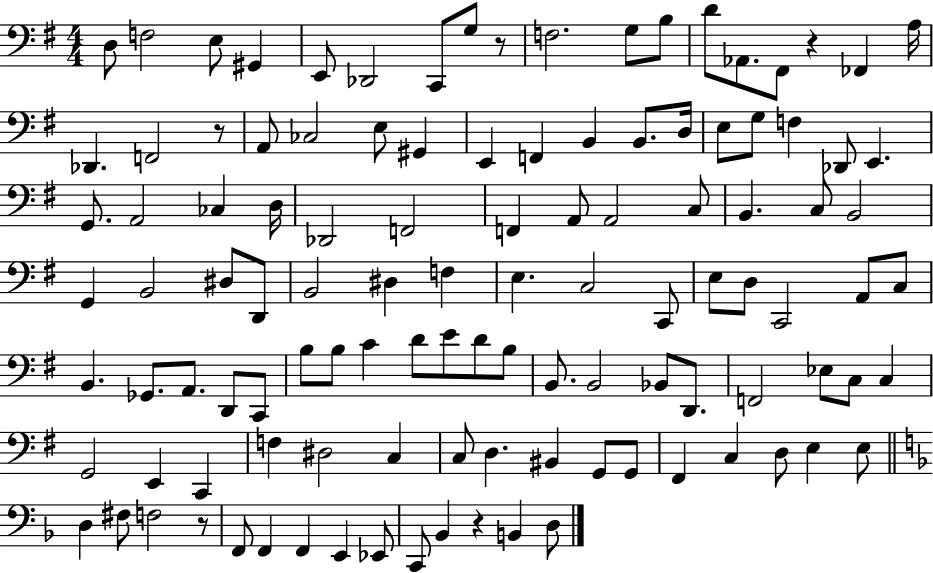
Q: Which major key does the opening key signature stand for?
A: G major